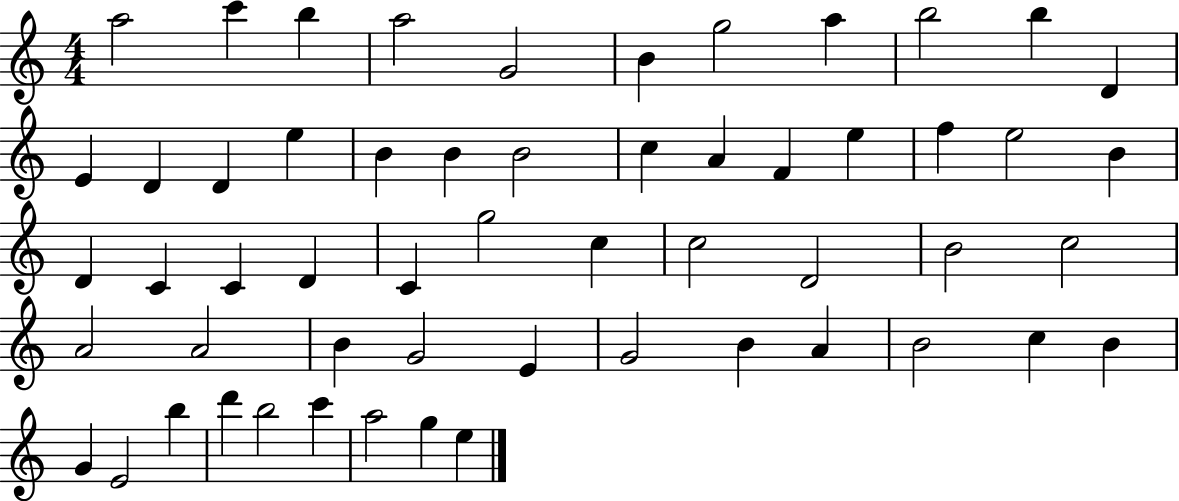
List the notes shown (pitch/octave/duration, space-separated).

A5/h C6/q B5/q A5/h G4/h B4/q G5/h A5/q B5/h B5/q D4/q E4/q D4/q D4/q E5/q B4/q B4/q B4/h C5/q A4/q F4/q E5/q F5/q E5/h B4/q D4/q C4/q C4/q D4/q C4/q G5/h C5/q C5/h D4/h B4/h C5/h A4/h A4/h B4/q G4/h E4/q G4/h B4/q A4/q B4/h C5/q B4/q G4/q E4/h B5/q D6/q B5/h C6/q A5/h G5/q E5/q